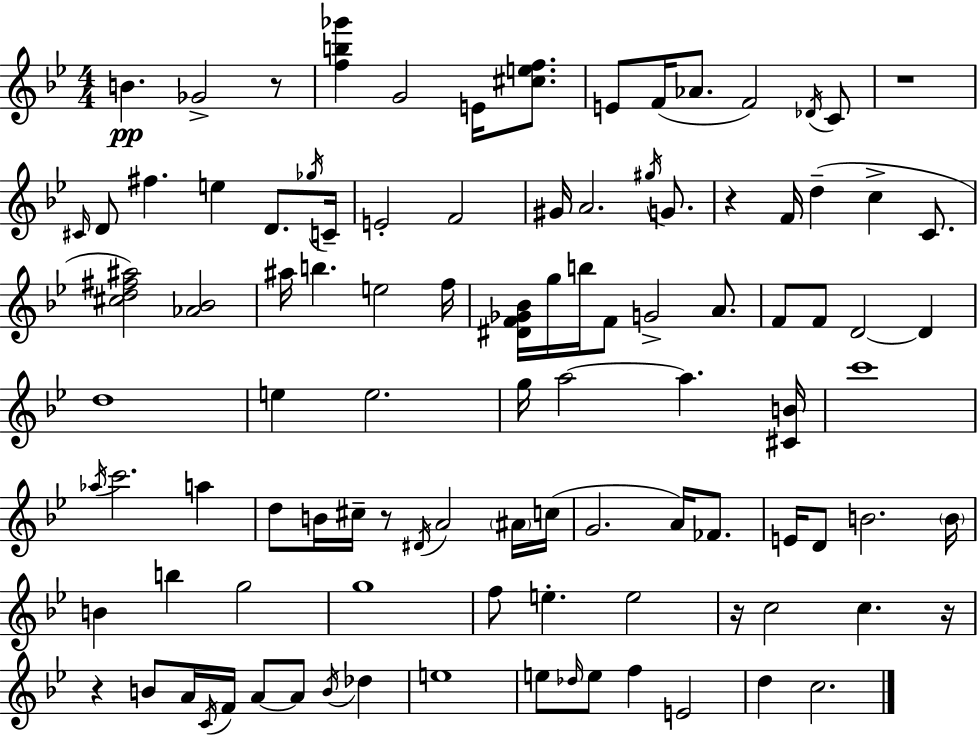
{
  \clef treble
  \numericTimeSignature
  \time 4/4
  \key g \minor
  b'4.\pp ges'2-> r8 | <f'' b'' ges'''>4 g'2 e'16 <cis'' e'' f''>8. | e'8 f'16( aes'8. f'2) \acciaccatura { des'16 } c'8 | r1 | \break \grace { cis'16 } d'8 fis''4. e''4 d'8. \acciaccatura { ges''16 } c'16-- | e'2-. f'2 | gis'16 a'2. \acciaccatura { gis''16 } g'8. | r4 f'16 d''4--( c''4-> c'8. | \break <cis'' d'' fis'' ais''>2) <aes' bes'>2 | ais''16 b''4. e''2 f''16 | <dis' f' ges' bes'>16 g''16 b''16 f'8 g'2-> a'8. | f'8 f'8 d'2~ d'4 | \break d''1 | e''4 e''2. | g''16 a''2~ a''4. <cis' b'>16 | c'''1 | \break \acciaccatura { aes''16 } c'''2. a''4 | d''8 b'16 cis''16-- r8 \acciaccatura { dis'16 } a'2 \parenthesize ais'16 c''16( | g'2. a'16) fes'8. | e'16 d'8 b'2. \parenthesize b'16 | \break b'4 b''4 g''2 | g''1 | f''8 e''4.-. e''2 | r16 c''2 c''4. r16 | \break r4 b'8 a'16 \acciaccatura { c'16 } f'16 a'8~ a'8 \acciaccatura { b'16 } des''4 | e''1 | e''8 \grace { des''16 } e''8 f''4 e'2 | d''4 c''2. | \break \bar "|."
}